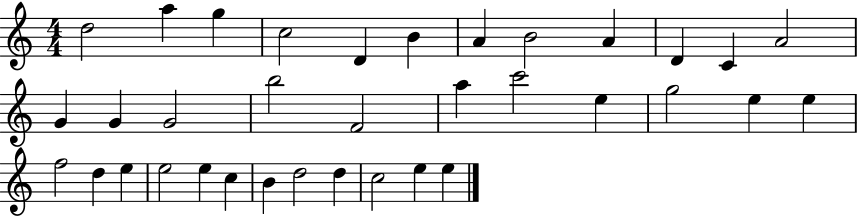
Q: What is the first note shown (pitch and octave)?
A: D5